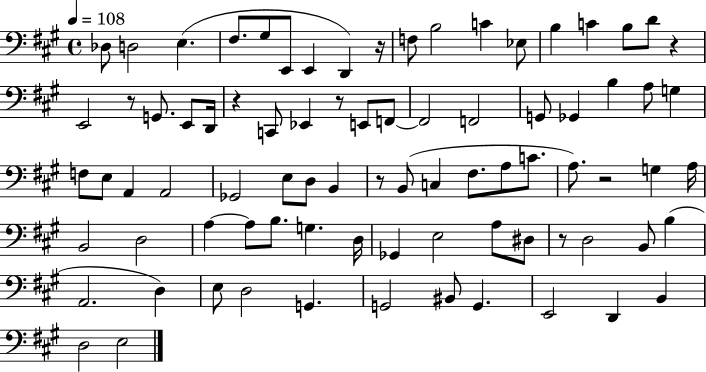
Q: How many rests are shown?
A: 8